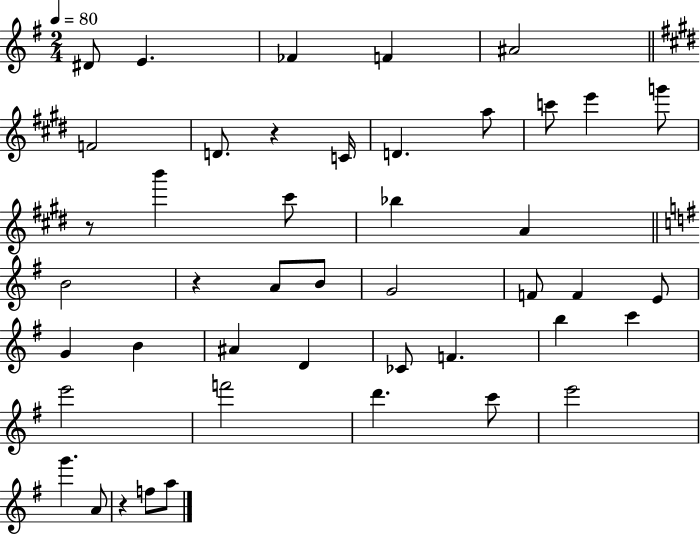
{
  \clef treble
  \numericTimeSignature
  \time 2/4
  \key g \major
  \tempo 4 = 80
  dis'8 e'4. | fes'4 f'4 | ais'2 | \bar "||" \break \key e \major f'2 | d'8. r4 c'16 | d'4. a''8 | c'''8 e'''4 g'''8 | \break r8 b'''4 cis'''8 | bes''4 a'4 | \bar "||" \break \key g \major b'2 | r4 a'8 b'8 | g'2 | f'8 f'4 e'8 | \break g'4 b'4 | ais'4 d'4 | ces'8 f'4. | b''4 c'''4 | \break e'''2 | f'''2 | d'''4. c'''8 | e'''2 | \break g'''4. a'8 | r4 f''8 a''8 | \bar "|."
}